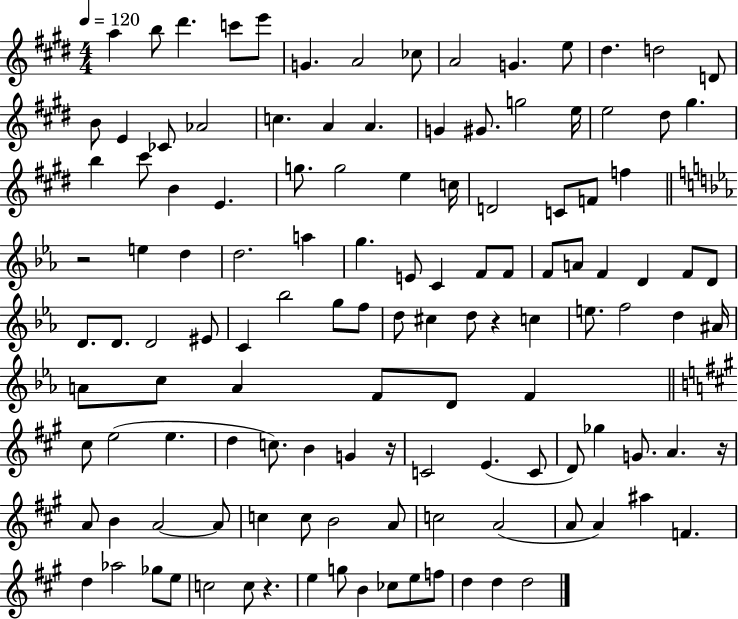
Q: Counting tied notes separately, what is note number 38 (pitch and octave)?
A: C4